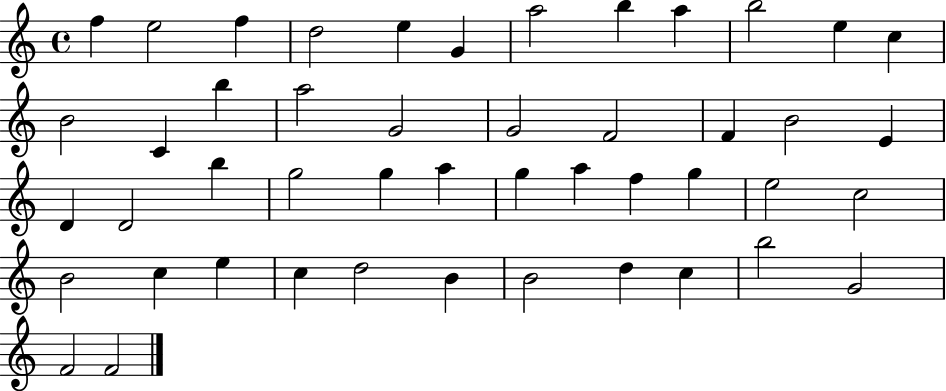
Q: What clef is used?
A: treble